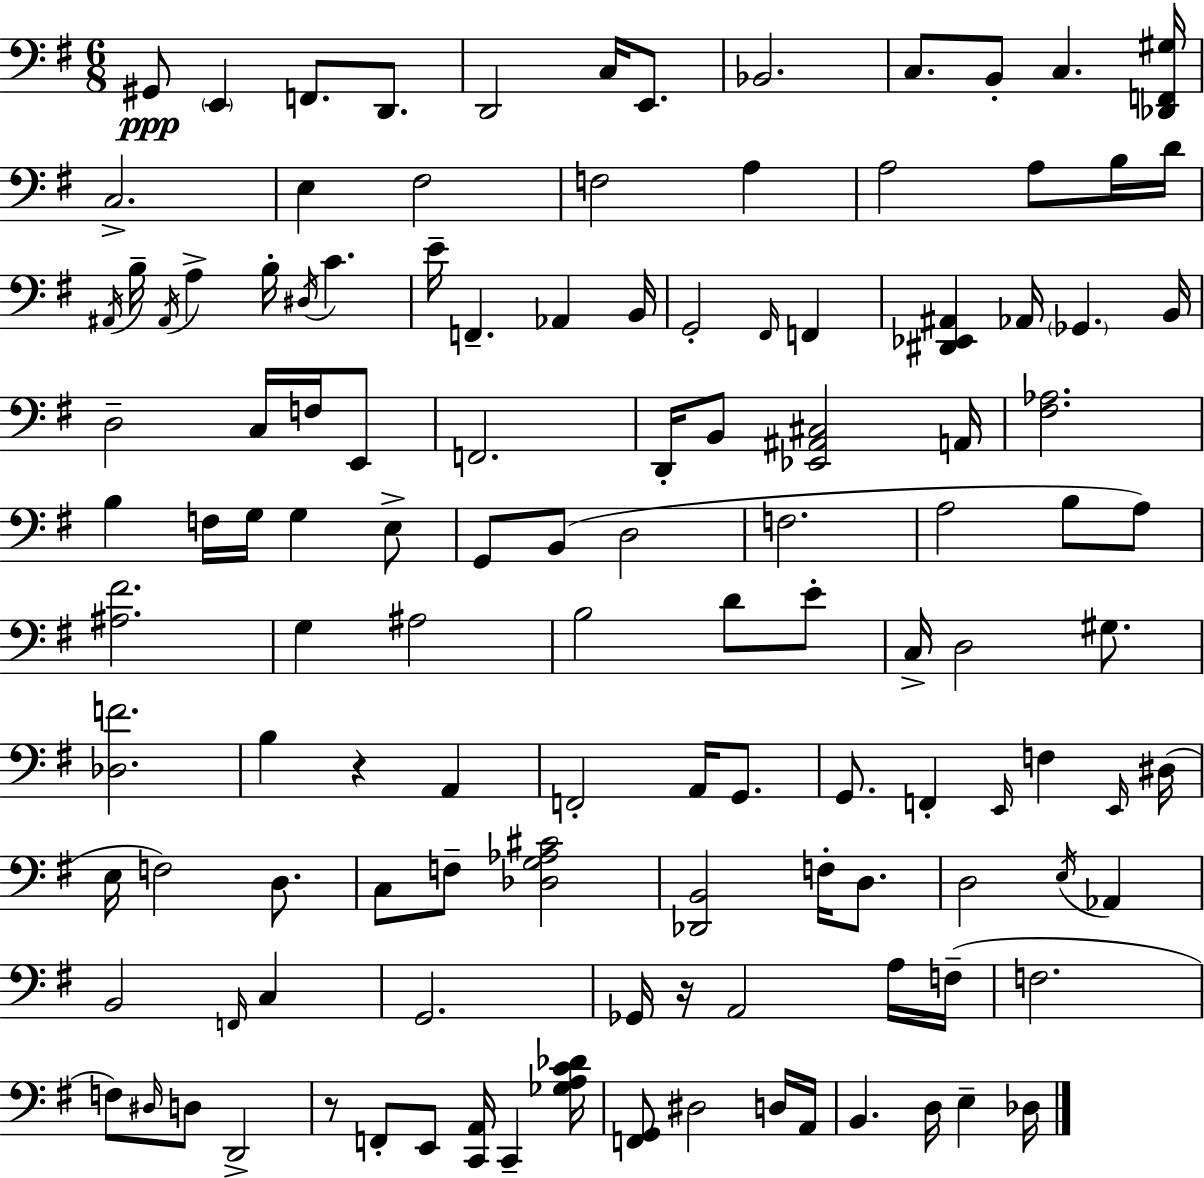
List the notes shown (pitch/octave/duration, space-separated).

G#2/e E2/q F2/e. D2/e. D2/h C3/s E2/e. Bb2/h. C3/e. B2/e C3/q. [Db2,F2,G#3]/s C3/h. E3/q F#3/h F3/h A3/q A3/h A3/e B3/s D4/s {A#2/s} B3/s {A#2/s} A3/q B3/s {D#3/s} C4/q. E4/s F2/q. Ab2/q B2/s G2/h {F#2/s} F2/q [D#2,Eb2,A#2]/q Ab2/s Gb2/q. B2/s D3/h C3/s F3/s E2/e F2/h. D2/s B2/e [Eb2,A#2,C#3]/h A2/s [F#3,Ab3]/h. B3/q F3/s G3/s G3/q E3/e G2/e B2/e D3/h F3/h. A3/h B3/e A3/e [A#3,F#4]/h. G3/q A#3/h B3/h D4/e E4/e C3/s D3/h G#3/e. [Db3,F4]/h. B3/q R/q A2/q F2/h A2/s G2/e. G2/e. F2/q {E2/s} F3/q {E2/s} D#3/s E3/s F3/h D3/e. C3/e F3/e [Db3,G3,Ab3,C#4]/h [Db2,B2]/h F3/s D3/e. D3/h {E3/s} Ab2/q B2/h {F2/s} C3/q G2/h. Gb2/s R/s A2/h A3/s F3/s F3/h. F3/e {D#3/s} D3/e D2/h R/e F2/e E2/e [C2,A2]/s C2/q [Gb3,A3,C4,Db4]/s [F2,G2]/e D#3/h D3/s A2/s B2/q. D3/s E3/q Db3/s